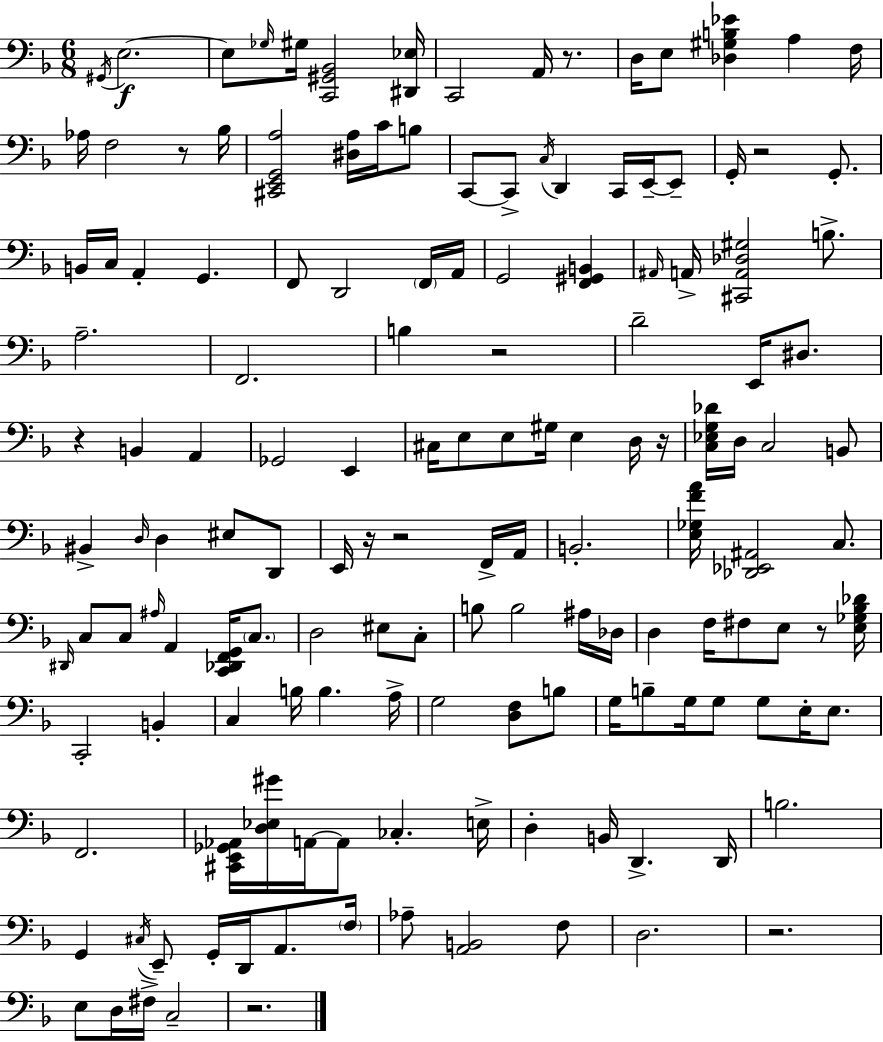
X:1
T:
M:6/8
L:1/8
K:F clef=bass
{/^G,,/2} !f!E,6- | E, {_G,/2} ^G,/2 [C,,^G,,B,,]4 [^D,,_E,]/2 | C,,4 A,,/2 z3/2 | D,/2 E, [_D,^G,=B,_E]2 A,2 F,/2 |
_A,/2 F,4 z B,/2 | [^C,,E,,G,,A,]4 [^D,A,]/2 =C/2 =B, | C,,- !accent!C,, {/C,/2} D,,2 C,,/2 !tenuto!E,,/2- !tenuto!E,, | .G,,/2 z4 .G,,3/2 |
=B,,/2 C,/2 .A,,2 G,,3 | F,, D,,4 F,,/2 A,,/2 | G,,4 [F,,^G,,=B,,]2 | {^A,,/2} !accent!=A,,/2 [^C,,=A,,_D,^G,]4 !accent!=B,3/2 |
!tenuto!A,6 | F,,6 | =B,2 z4 | !tenuto!D4 E,,/2 ^D,3/2 |
z2 =B,,2 A,,2 | _G,,4 E,,2 | ^C,/2 E, E, ^G,/2 E,2 D,/2 z/2 | [C,_E,G,_D]/2 =D,/2 C,4 =B,, |
!accent!^B,,2 {D,/2} D,2 ^E, D,, | E,,/2 z/2 z4 !accent!F,,/2 A,,/2 | .=B,,6 | [E,_G,FA]/2 [_D,,_E,,^A,,]4 C,3/2 |
{^D,,/2} C, C, {^A,/2} =A,,2 [C,,_D,,F,,G,,]/2 C,3/2 | D,4 ^E, .C, | =B, =B,4 ^A,/2 _D,/2 | D,2 F,/2 ^F, E, z [E,_G,B,_D]/2 |
.C,,4 .=B,,2 | C,2 =B,/2 =B,3 !accent!A,/2 | G,4 [D,F,] =B, | G,/2 !tenuto!=B, G,/2 G, G, .E,/2 E,3/2 |
F,,6 | [^C,,E,,_G,,_A,,]/2 [D,_E,^G]/2 =A,,/2- =A,, ._C,3 !accent!=E,/2 | .D,2 =B,,/2 !accent!D,,3 D,,/2 | =B,6 |
G,,2 {/^C,/2} !tenuto!E,, .G,,/2 D,,/2 A,,3/2 F,/2 | !tenuto!_A, [=A,,=B,,]4 F, | D,6 | z6 |
E, D,/2 !accent!^F,/2 !tenuto!C,4 | z6 |]